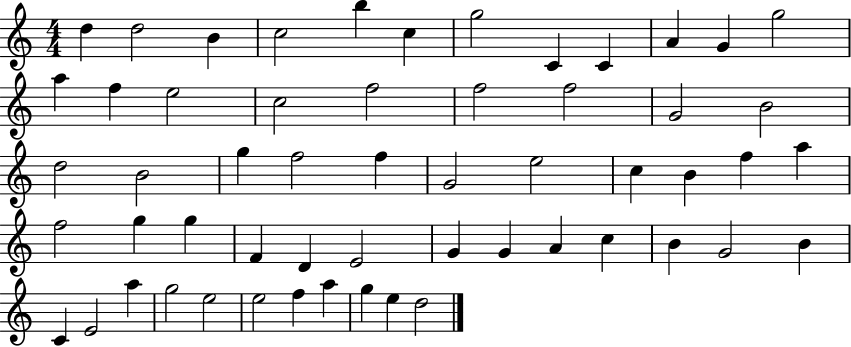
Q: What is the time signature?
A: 4/4